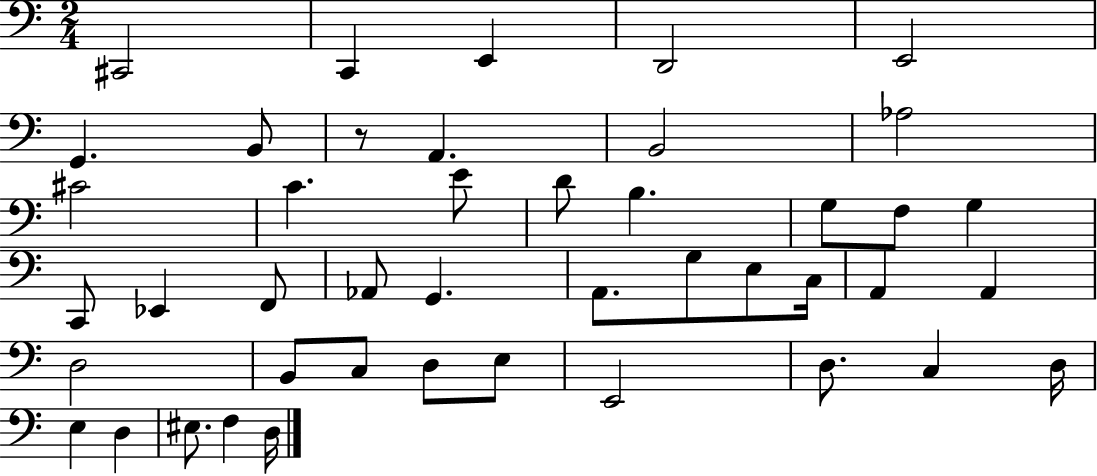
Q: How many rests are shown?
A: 1